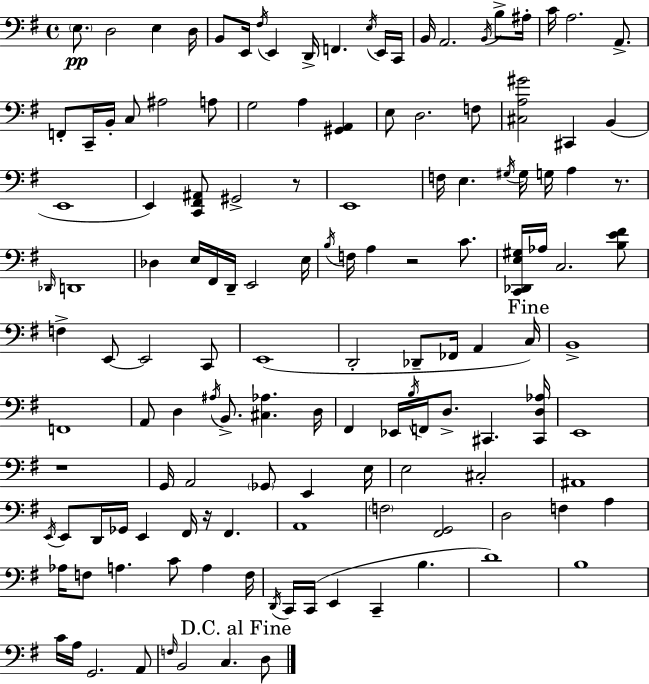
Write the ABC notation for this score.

X:1
T:
M:C
L:1/8
K:Em clef=bass
!pp!E,3/2 D,4 E,2 D,/2 | B,, E,,/2 {/F,/2} E,,2 !accent!D,,/2 =F,,3 {/E,/2} E,,/2 C,,/2 | B,,/2 A,,6 {/B,,/2} !accent!B, .^A,/2 | C/2 A,6 !accent!A,,3/2 |
.=F,, !tenuto!C,,/2 .B,,/2 C, ^A,4 =A, | G,4 A,2 [^G,,A,,]2 | E, D,6 =F, | [^C,A,^G]4 ^C,,2 (B,,2 |
E,,8 | E,,2) [C,,F,,^A,,] !accent!^G,,4 z | E,,8 | =F,/2 E,3 {/^G,/2} ^G,/2 =G,/2 A,2 z3/2 |
{_D,,/2} =D,,8 | _D,2 E,/2 F,,/2 !tenuto!=D,,/2 E,,4 E,/2 | {/B,/2} =F,/2 A,2 z4 C3/2 | [C,,_D,,E,^G,]/2 _A,/2 C,6 [B,EF] |
!accent!=F,2 E,,- E,,4 C,, | (E,,8 | .D,,4 !tenuto!_D,, _F,,/2 A,,2 C,/2) "^Fine"| !accent!B,,8 |
=F,,8 | A,, D,2 {/^A,/2} !accent!B,,3/2 [^C,_A,]3 D,/2 | F,,2 _E,,/2 {/B,/2} =F,,/2 !accent!D,3/2 ^C,,3 [^C,,D,_A,]/2 | E,,8 |
z8 | G,,/2 A,,4 _G,, E,,2 E,/2 | E,4 .^C,4 | ^A,,8 |
{/E,,/2} E,, D,,/2 _G,,/2 E,,2 F,,/2 z/2 F,,3 | A,,8 | =F,4 [^F,,G,,]4 | D,4 =F,2 A,2 |
_A,/2 =F, =A,3 C =A,2 =F,/2 | {/D,,/2} C,,/2 (C,,/2 E,,2 !tenuto!C,,2 B,3 | D8) | B,8 |
C/2 A,/2 G,,6 A,, | {=F,/2} B,,4 C,3 D, "^D.C. al Fine"|]